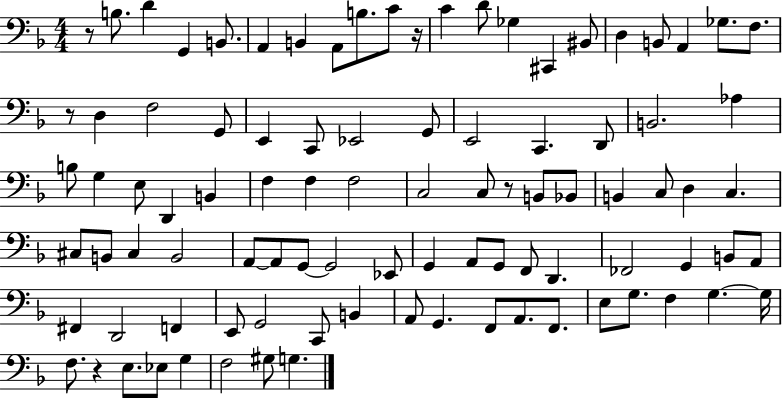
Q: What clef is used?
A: bass